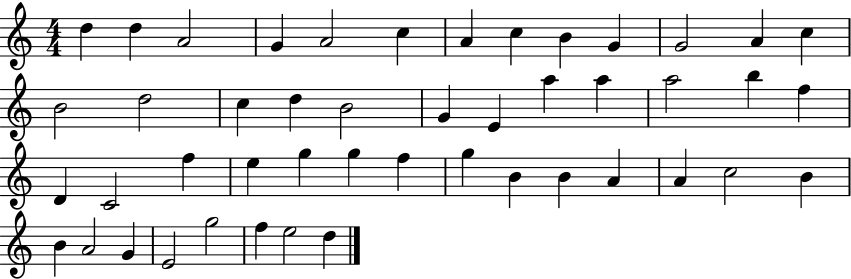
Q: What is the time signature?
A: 4/4